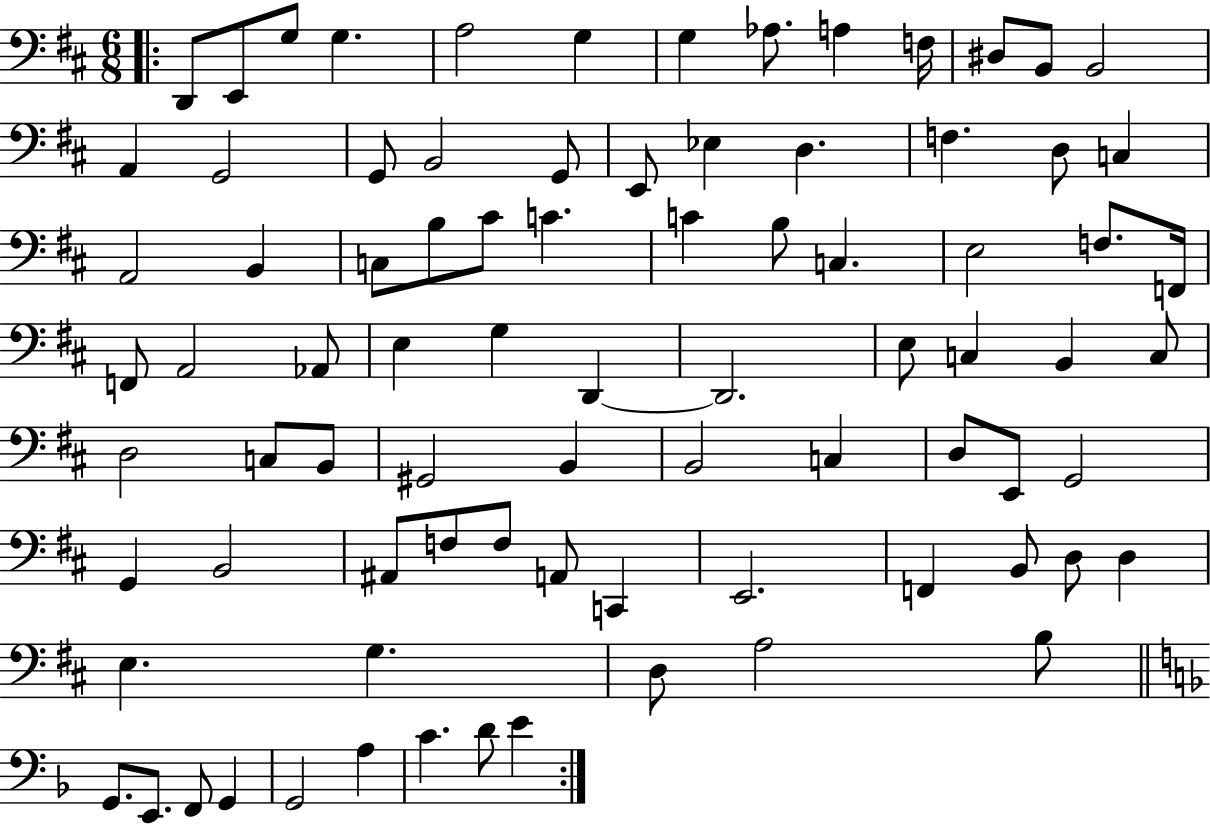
{
  \clef bass
  \numericTimeSignature
  \time 6/8
  \key d \major
  \repeat volta 2 { \bar ".|:" d,8 e,8 g8 g4. | a2 g4 | g4 aes8. a4 f16 | dis8 b,8 b,2 | \break a,4 g,2 | g,8 b,2 g,8 | e,8 ees4 d4. | f4. d8 c4 | \break a,2 b,4 | c8 b8 cis'8 c'4. | c'4 b8 c4. | e2 f8. f,16 | \break f,8 a,2 aes,8 | e4 g4 d,4~ | d,2. | e8 c4 b,4 c8 | \break d2 c8 b,8 | gis,2 b,4 | b,2 c4 | d8 e,8 g,2 | \break g,4 b,2 | ais,8 f8 f8 a,8 c,4 | e,2. | f,4 b,8 d8 d4 | \break e4. g4. | d8 a2 b8 | \bar "||" \break \key d \minor g,8. e,8. f,8 g,4 | g,2 a4 | c'4. d'8 e'4 | }
}